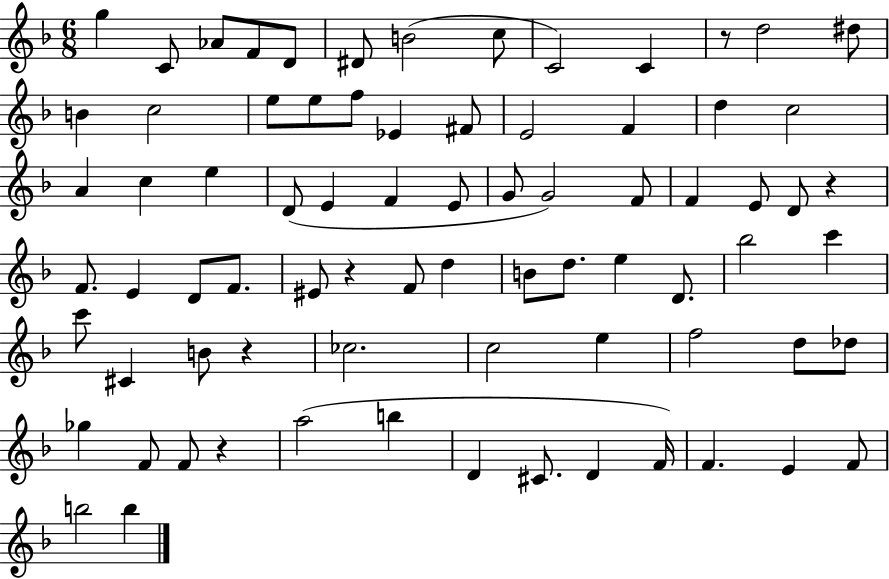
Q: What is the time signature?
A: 6/8